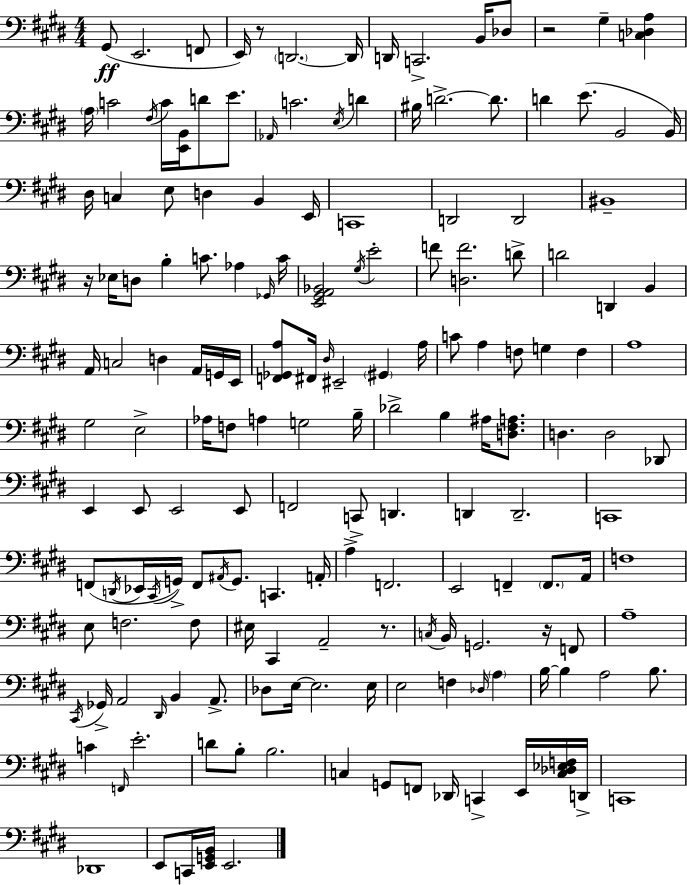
G#2/e E2/h. F2/e E2/s R/e D2/h. D2/s D2/s C2/h. B2/s Db3/e R/h G#3/q [C3,Db3,A3]/q A3/s C4/h {F#3/s} C4/s [E2,B2]/s D4/e E4/e. {Ab2/s} C4/h. {E3/s} D4/q B#3/s D4/h. D4/e. D4/q E4/e. B2/h B2/s D#3/s C3/q E3/e D3/q B2/q E2/s C2/w D2/h D2/h B#2/w R/s Eb3/s D3/e B3/q C4/e. Ab3/q {Gb2/s} C4/s [E2,G#2,A2,Bb2]/h {G#3/s} E4/h F4/e [D3,F4]/h. D4/e D4/h D2/q B2/q A2/s C3/h D3/q A2/s G2/s E2/s [F2,Gb2,A3]/e F#2/s {D#3/s} E#2/h G#2/q A3/s C4/e A3/q F3/e G3/q F3/q A3/w G#3/h E3/h Ab3/s F3/e A3/q G3/h B3/s Db4/h B3/q A#3/s [D3,F#3,A3]/e. D3/q. D3/h Db2/e E2/q E2/e E2/h E2/e F2/h C2/e D2/q. D2/q D2/h. C2/w F2/e {D2/s} Eb2/s {C#2/s} G2/s F2/e {A#2/s} G2/e. C2/q. A2/s A3/q F2/h. E2/h F2/q F2/e. A2/s F3/w E3/e F3/h. F3/e E#3/s C#2/q A2/h R/e. {C3/s} B2/s G2/h. R/s F2/e A3/w {C#2/s} Gb2/s A2/h {D#2/s} B2/q A2/e. Db3/e E3/s E3/h. E3/s E3/h F3/q {Db3/s} A3/q B3/s B3/q A3/h B3/e. C4/q {F2/s} E4/h. D4/e B3/e B3/h. C3/q G2/e F2/e Db2/s C2/q E2/s [C3,Db3,Eb3,F3]/s D2/s C2/w Db2/w E2/e C2/s [E2,G2,B2]/s E2/h.